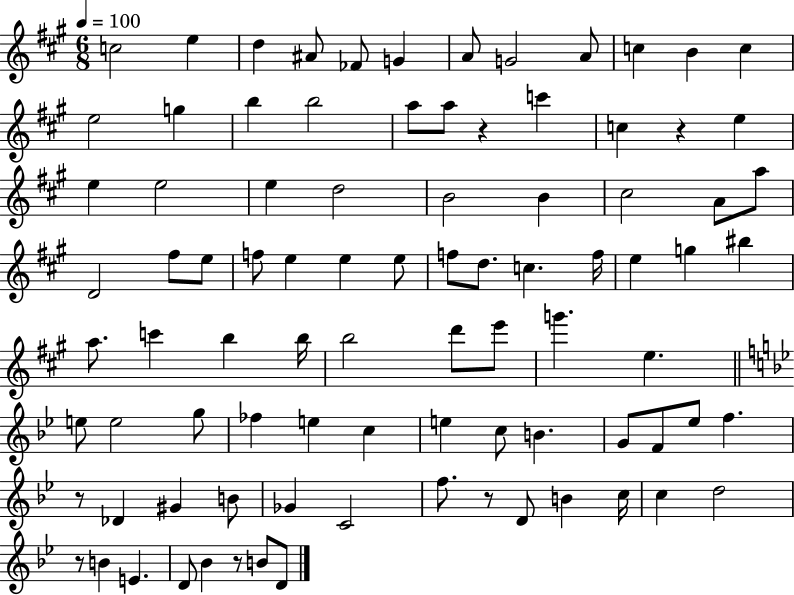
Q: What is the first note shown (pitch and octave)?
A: C5